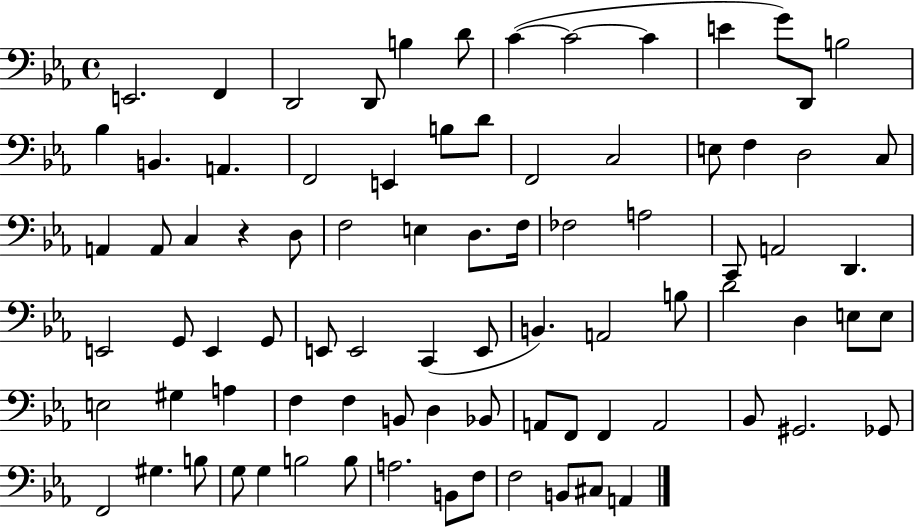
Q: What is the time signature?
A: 4/4